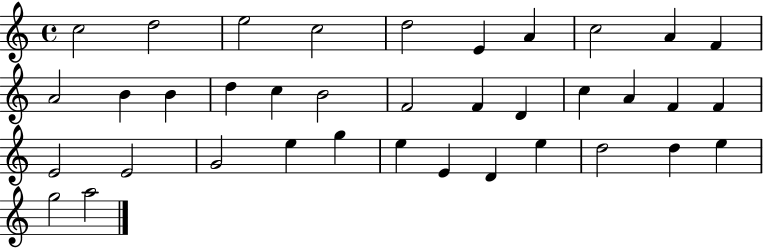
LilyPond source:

{
  \clef treble
  \time 4/4
  \defaultTimeSignature
  \key c \major
  c''2 d''2 | e''2 c''2 | d''2 e'4 a'4 | c''2 a'4 f'4 | \break a'2 b'4 b'4 | d''4 c''4 b'2 | f'2 f'4 d'4 | c''4 a'4 f'4 f'4 | \break e'2 e'2 | g'2 e''4 g''4 | e''4 e'4 d'4 e''4 | d''2 d''4 e''4 | \break g''2 a''2 | \bar "|."
}